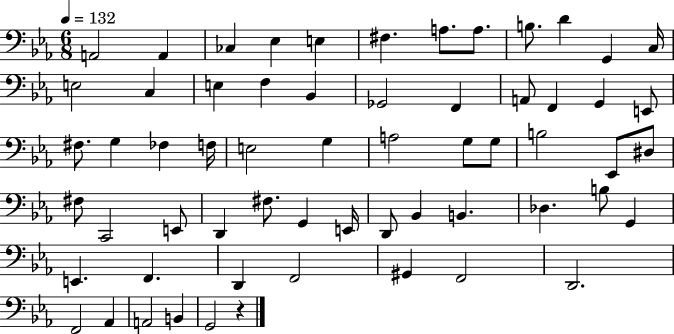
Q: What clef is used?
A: bass